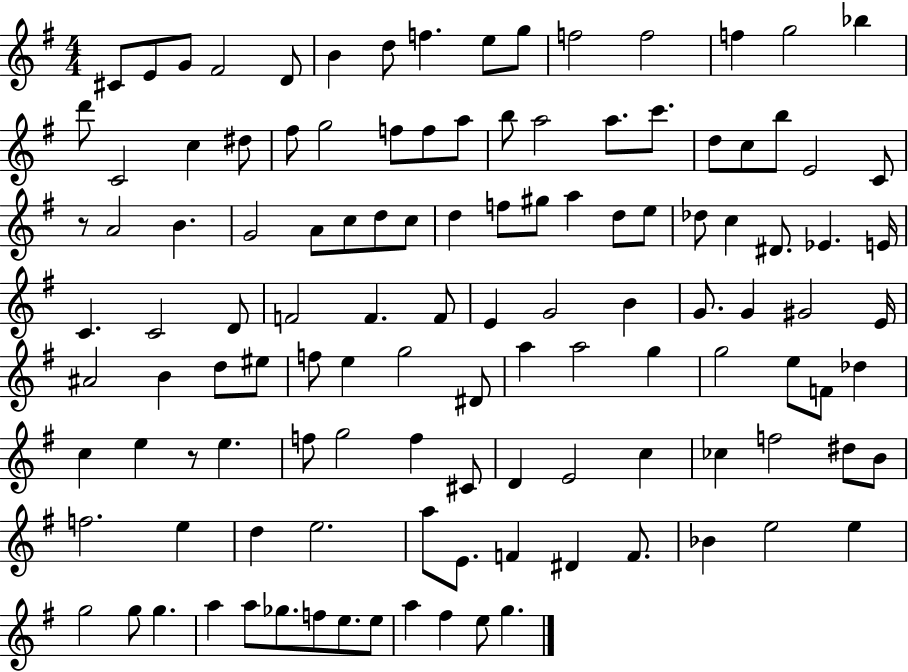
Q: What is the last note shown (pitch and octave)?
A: G5